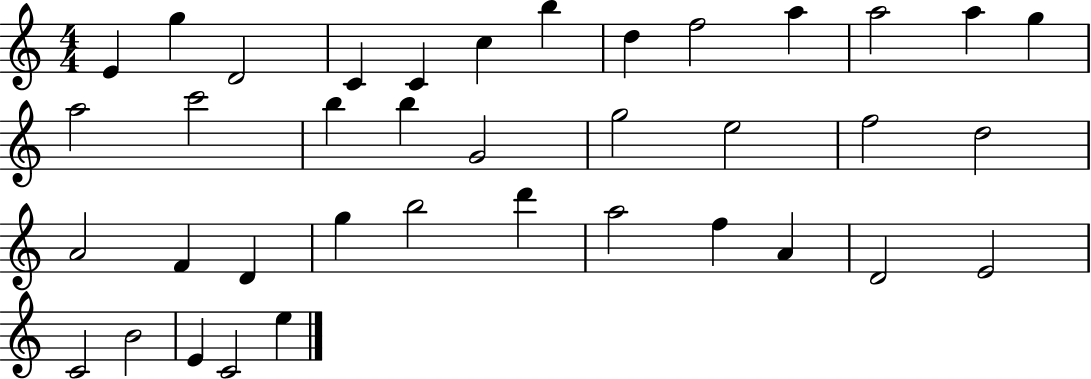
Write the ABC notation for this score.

X:1
T:
M:4/4
L:1/8
K:C
E2 g2 D4 | C2 C2 c2 b2 | d2 f4 a2 | a4 a2 g2 |
a4 c'4 | b2 b2 G4 | g4 e4 | f4 d4 |
A4 F2 D2 | g2 b4 d'2 | a4 f2 A2 | D4 E4 |
C4 B4 | E2 C4 e2 |]